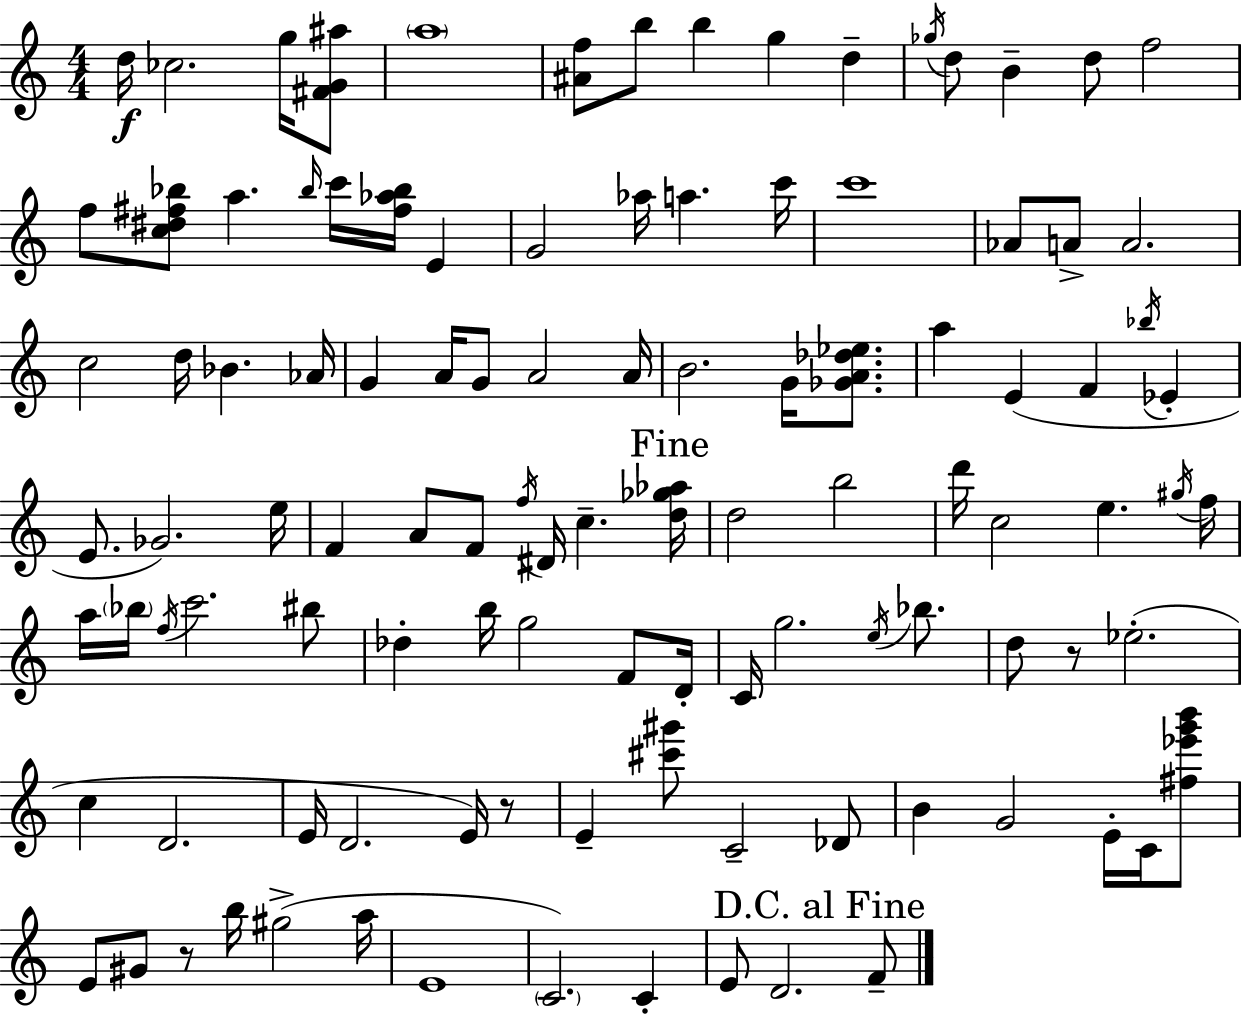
D5/s Cb5/h. G5/s [F#4,G4,A#5]/e A5/w [A#4,F5]/e B5/e B5/q G5/q D5/q {Gb5/s} D5/e B4/q D5/e F5/h F5/e [C5,D#5,F#5,Bb5]/e A5/q. {Bb5/s} C6/s [F#5,Ab5,Bb5]/s E4/q G4/h Ab5/s A5/q. C6/s C6/w Ab4/e A4/e A4/h. C5/h D5/s Bb4/q. Ab4/s G4/q A4/s G4/e A4/h A4/s B4/h. G4/s [Gb4,A4,Db5,Eb5]/e. A5/q E4/q F4/q {Bb5/s} Eb4/q E4/e. Gb4/h. E5/s F4/q A4/e F4/e {F5/s} D#4/s C5/q. [D5,Gb5,Ab5]/s D5/h B5/h D6/s C5/h E5/q. {G#5/s} F5/s A5/s Bb5/s {F5/s} C6/h. B#5/e Db5/q B5/s G5/h F4/e D4/s C4/s G5/h. {E5/s} Bb5/e. D5/e R/e Eb5/h. C5/q D4/h. E4/s D4/h. E4/s R/e E4/q [C#6,G#6]/e C4/h Db4/e B4/q G4/h E4/s C4/s [F#5,Eb6,G6,B6]/e E4/e G#4/e R/e B5/s G#5/h A5/s E4/w C4/h. C4/q E4/e D4/h. F4/e